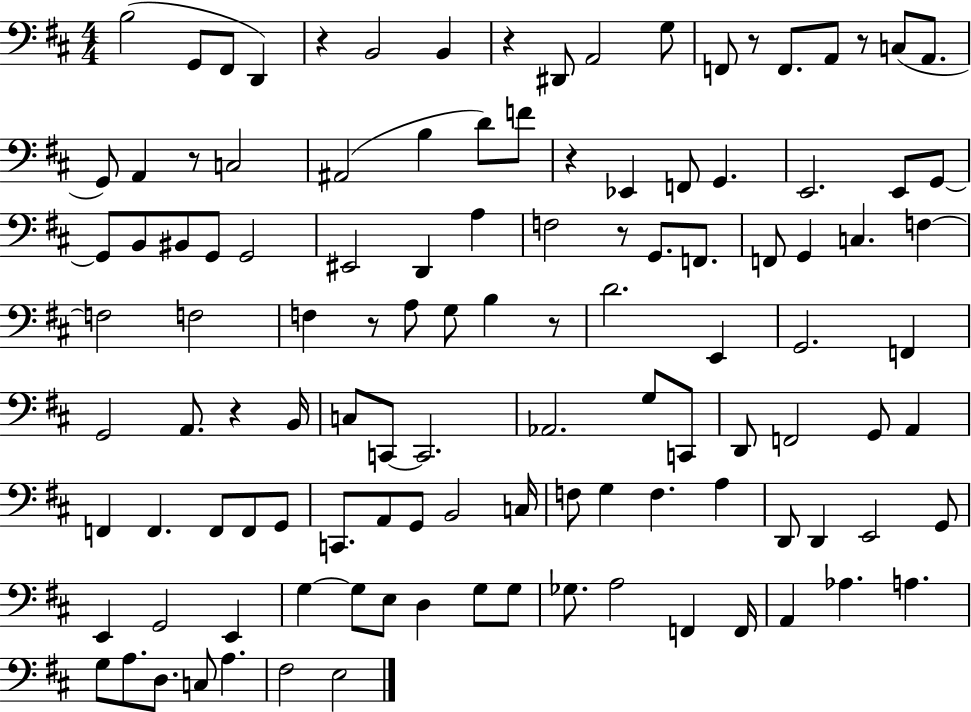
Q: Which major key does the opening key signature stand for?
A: D major